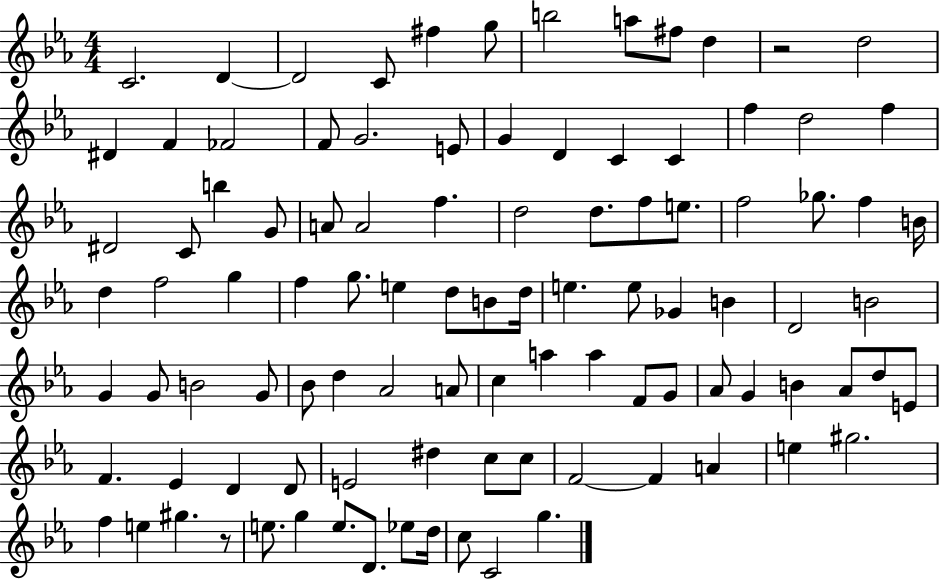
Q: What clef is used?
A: treble